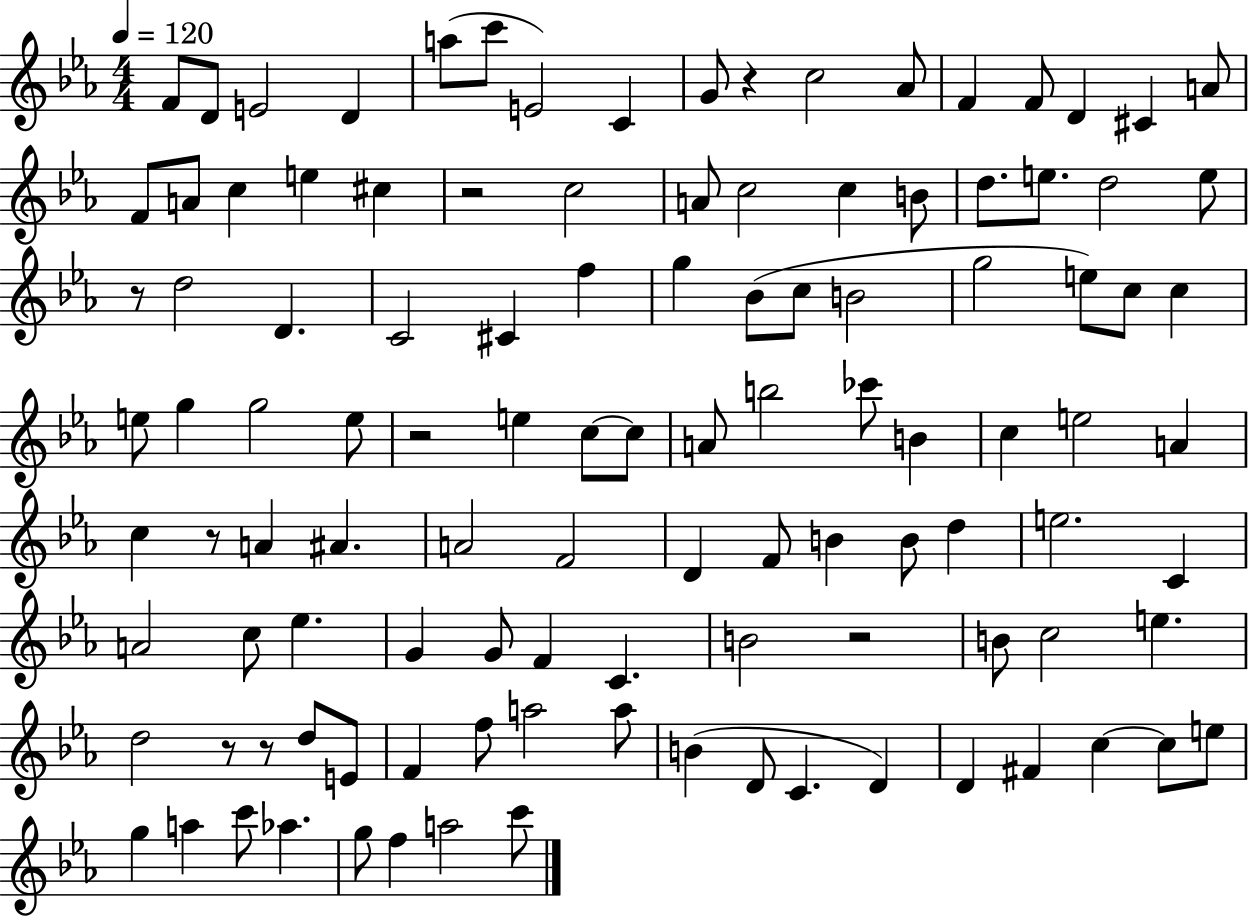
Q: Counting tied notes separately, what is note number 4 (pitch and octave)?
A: D4